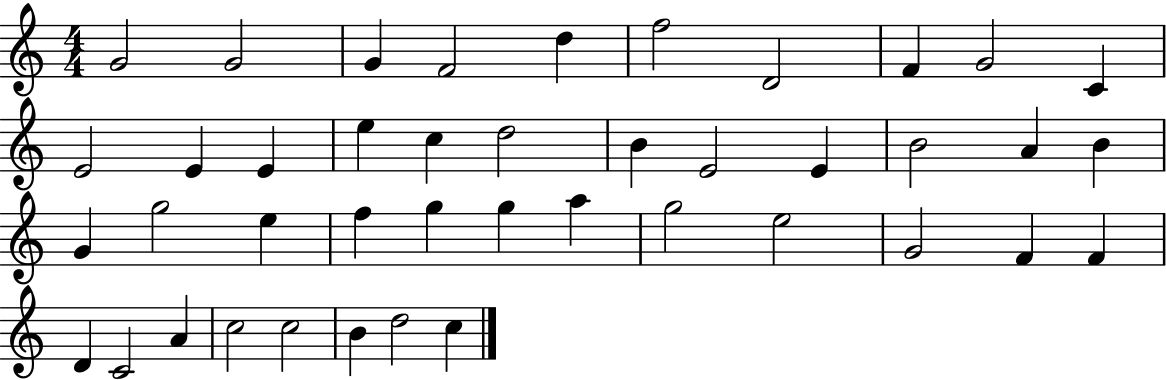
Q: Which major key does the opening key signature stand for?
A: C major